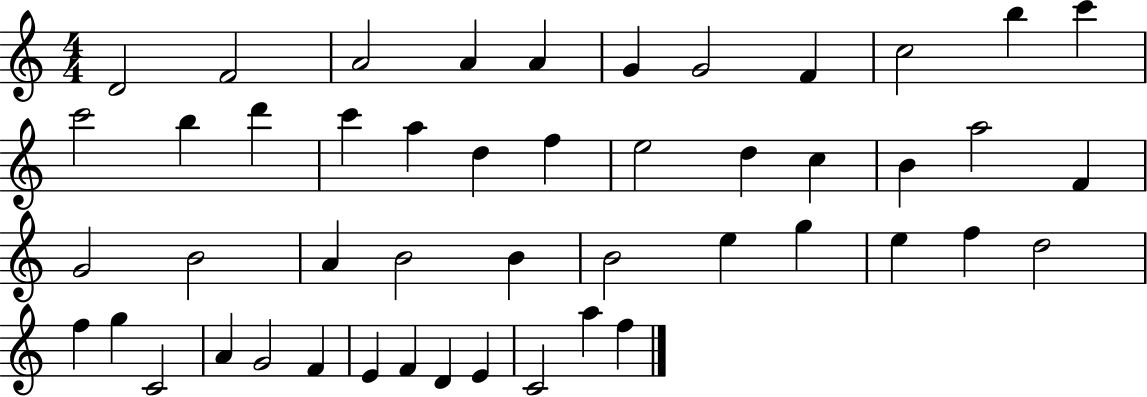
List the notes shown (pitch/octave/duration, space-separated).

D4/h F4/h A4/h A4/q A4/q G4/q G4/h F4/q C5/h B5/q C6/q C6/h B5/q D6/q C6/q A5/q D5/q F5/q E5/h D5/q C5/q B4/q A5/h F4/q G4/h B4/h A4/q B4/h B4/q B4/h E5/q G5/q E5/q F5/q D5/h F5/q G5/q C4/h A4/q G4/h F4/q E4/q F4/q D4/q E4/q C4/h A5/q F5/q